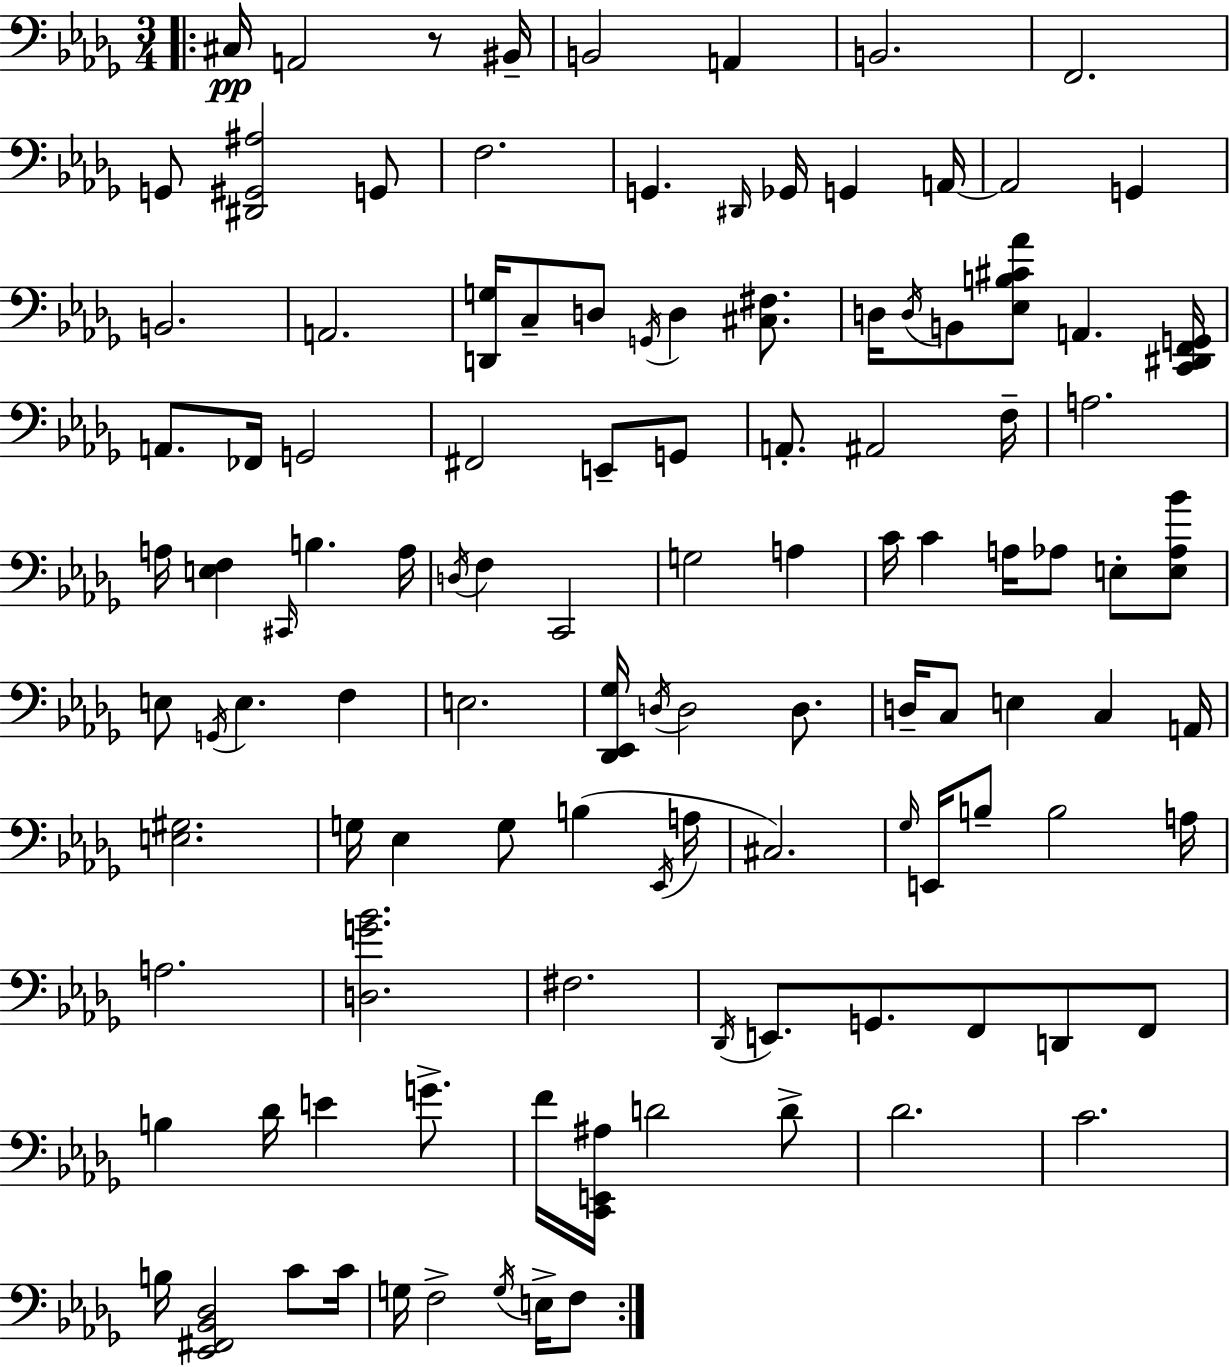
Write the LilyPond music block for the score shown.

{
  \clef bass
  \numericTimeSignature
  \time 3/4
  \key bes \minor
  \repeat volta 2 { \bar ".|:" cis16\pp a,2 r8 bis,16-- | b,2 a,4 | b,2. | f,2. | \break g,8 <dis, gis, ais>2 g,8 | f2. | g,4. \grace { dis,16 } ges,16 g,4 a,16~ | a,2 g,4 | \break b,2. | a,2. | <d, g>16 c8-- d8 \acciaccatura { g,16 } d4 <cis fis>8. | d16 \acciaccatura { d16 } b,8 <ees b cis' aes'>8 a,4. <c, dis, f, g,>16 | \break a,8. fes,16 g,2 | fis,2 e,8-- g,8 | a,8.-. ais,2 f16-- | a2. | \break a16 <e f>4 \grace { cis,16 } b4. a16 | \acciaccatura { d16 } f4 c,2 | g2 a4 | c'16 c'4 a16 aes8 e8-. <e aes bes'>8 | \break e8 \acciaccatura { g,16 } e4. f4 | e2. | <des, ees, ges>16 \acciaccatura { d16 } d2 d8. | d16-- c8 e4 c4 a,16 | \break <e gis>2. | g16 ees4 g8 b4( \acciaccatura { ees,16 } a16 | cis2.) | \grace { ges16 } e,16 b8-- b2 a16 | \break a2. | <d g' bes'>2. | fis2. | \acciaccatura { des,16 } e,8. g,8. f,8 d,8 f,8 | \break b4 des'16 e'4 g'8.-> | f'16 <c, e, ais>16 d'2 d'8-> | des'2. | c'2. | \break b16 <ees, fis, bes, des>2 c'8 c'16 | g16 f2-> \acciaccatura { g16 } e16-> f8 | }
}